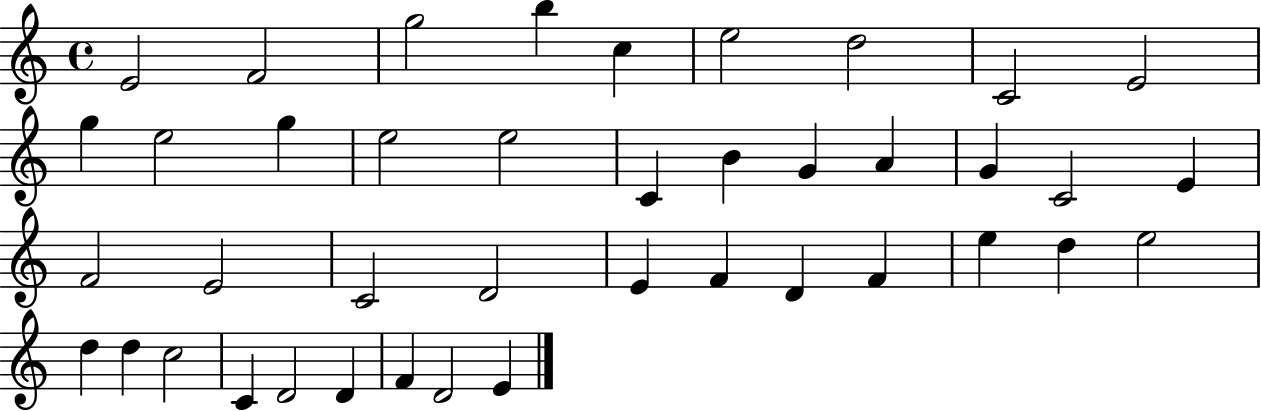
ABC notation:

X:1
T:
M:C
L:1/8
K:C
E4 F4 | g4 b2 c2 | e4 d4 | C4 E4 |
g2 e4 g2 | e4 e4 | C2 B2 G2 A2 | G2 C4 E2 |
F4 E4 | C4 D4 | E2 F2 D2 F2 | e2 d2 e4 |
d2 d2 c4 | C2 D4 D2 | F2 D4 E2 |]